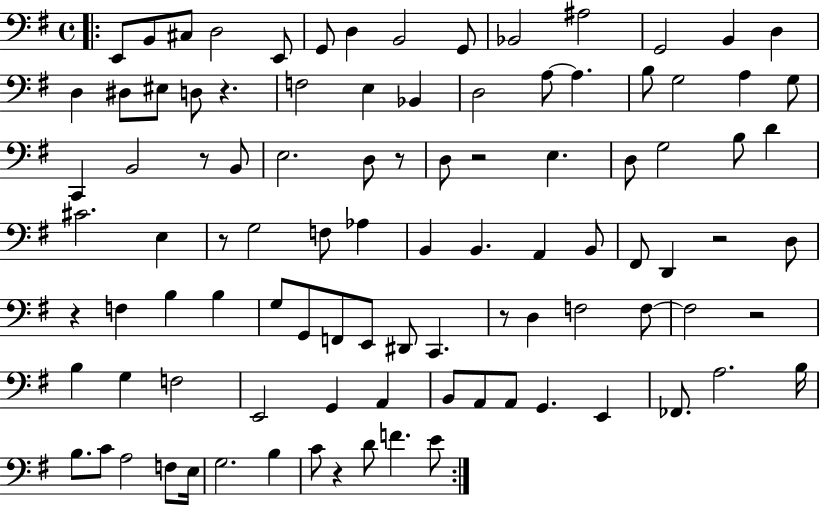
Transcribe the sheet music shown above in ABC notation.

X:1
T:
M:C
L:1/8
K:G clef=bass
|: E,, B,, ^C, D,4 E,, | G,, D,2 B,,4 G,, | _B,,4 ^A,4 | G,,4 B,,2 D,2 |
D,2 ^D, ^E, =D, z3 | =F,4 E,2 _B,,2 | D,4 A,- A,3 | B, G,4 A,2 G, |
C,,2 B,,4 z B,, | E,6 D, z | D, z4 E,3 | D, G,4 B, D2 |
^C6 E,2 | z G,4 =F, _A,2 | B,,2 B,,3 A,,2 B,, | F,, D,,2 z4 D, |
z2 =F,2 B,2 B,2 | G, G,, =F,, E,, ^D,, C,,3 | z D,2 =F,4 =F,- | =F,4 z4 |
B,2 G,2 =F,4 | E,,4 G,,2 A,,2 | B,, A,, A,, G,,3 E,,2 | _F,,3/2 A,6 B,/2 |
B,3/2 C A,4 =F, E,/2 | G,6 B,2 | C z2 D =F3 E :|